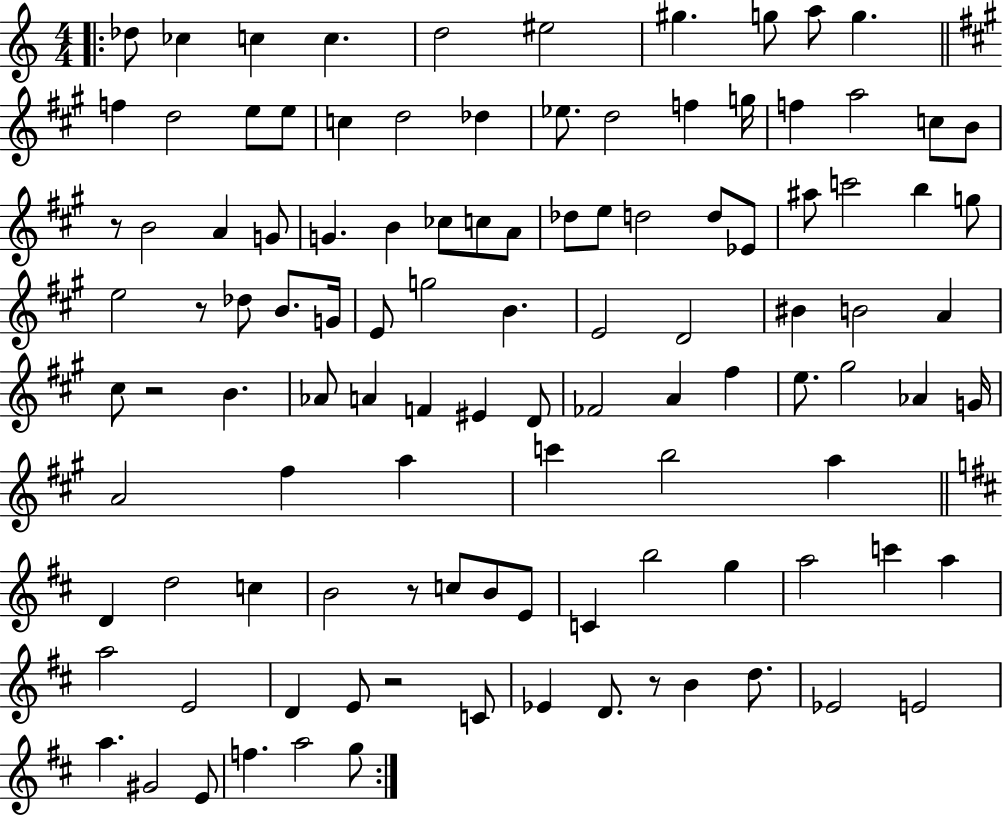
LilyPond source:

{
  \clef treble
  \numericTimeSignature
  \time 4/4
  \key c \major
  \repeat volta 2 { \bar ".|:" des''8 ces''4 c''4 c''4. | d''2 eis''2 | gis''4. g''8 a''8 g''4. | \bar "||" \break \key a \major f''4 d''2 e''8 e''8 | c''4 d''2 des''4 | ees''8. d''2 f''4 g''16 | f''4 a''2 c''8 b'8 | \break r8 b'2 a'4 g'8 | g'4. b'4 ces''8 c''8 a'8 | des''8 e''8 d''2 d''8 ees'8 | ais''8 c'''2 b''4 g''8 | \break e''2 r8 des''8 b'8. g'16 | e'8 g''2 b'4. | e'2 d'2 | bis'4 b'2 a'4 | \break cis''8 r2 b'4. | aes'8 a'4 f'4 eis'4 d'8 | fes'2 a'4 fis''4 | e''8. gis''2 aes'4 g'16 | \break a'2 fis''4 a''4 | c'''4 b''2 a''4 | \bar "||" \break \key d \major d'4 d''2 c''4 | b'2 r8 c''8 b'8 e'8 | c'4 b''2 g''4 | a''2 c'''4 a''4 | \break a''2 e'2 | d'4 e'8 r2 c'8 | ees'4 d'8. r8 b'4 d''8. | ees'2 e'2 | \break a''4. gis'2 e'8 | f''4. a''2 g''8 | }
}